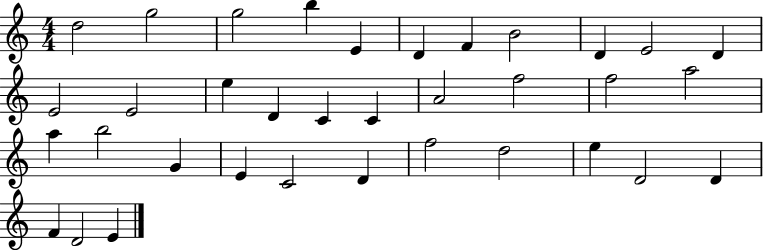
X:1
T:
M:4/4
L:1/8
K:C
d4 g4 | g4 b2 E2 | D2 F2 B4 | D2 E4 D2 |
E4 E4 | e2 D2 C2 C2 | A4 f4 | f4 a4 |
a2 b4 G2 | E2 C4 D2 | f4 d4 | e2 D4 D2 |
F2 D4 E2 |]